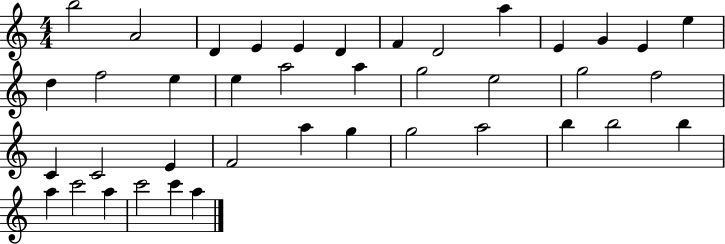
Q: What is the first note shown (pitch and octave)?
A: B5